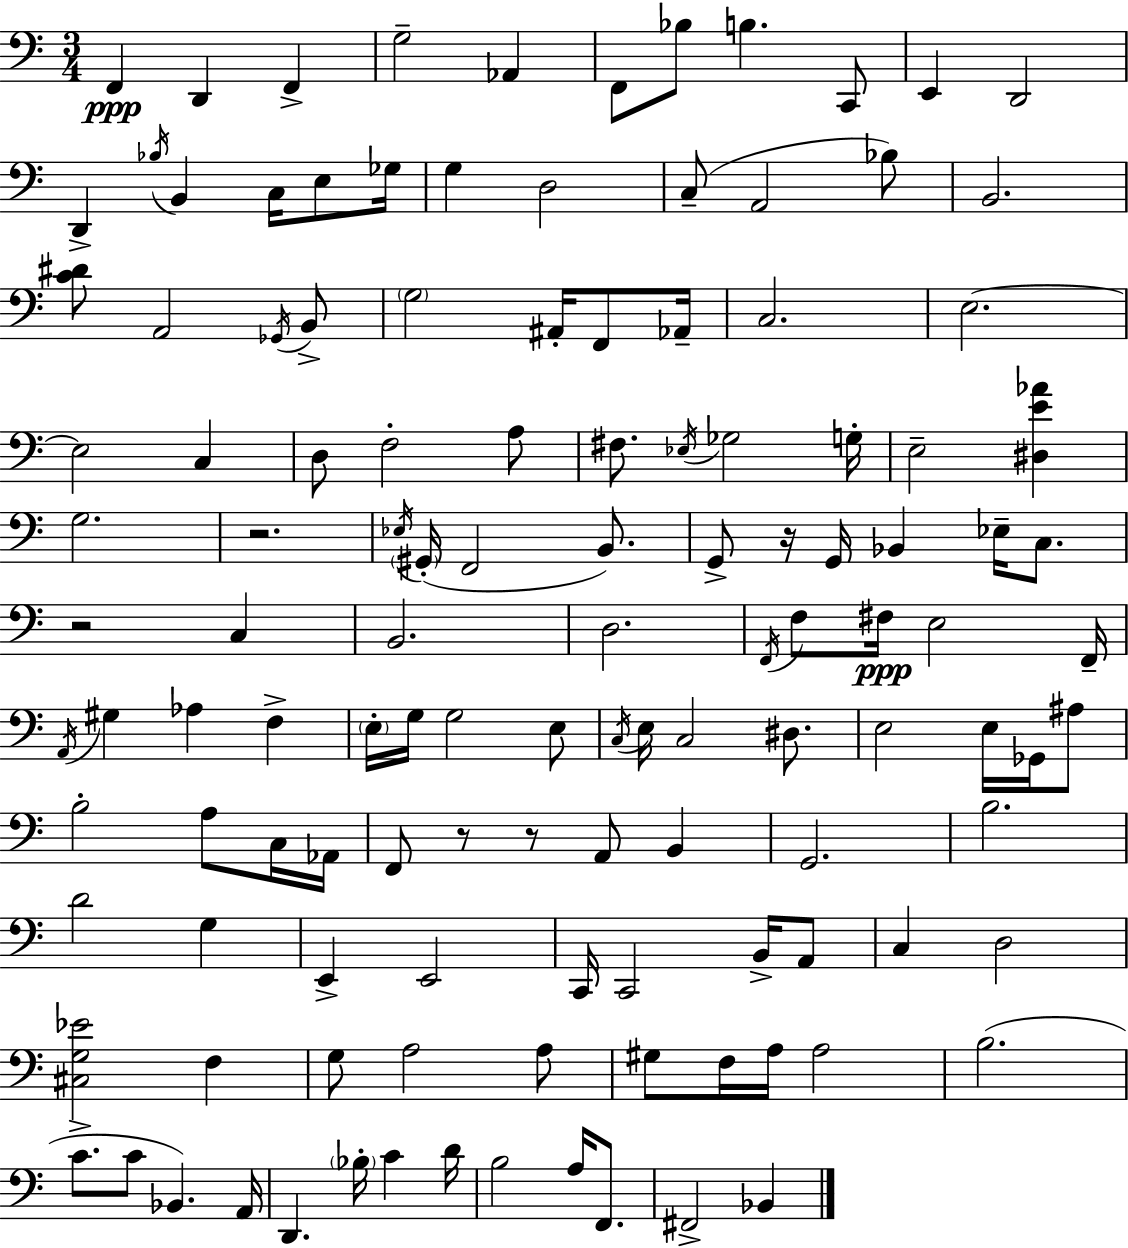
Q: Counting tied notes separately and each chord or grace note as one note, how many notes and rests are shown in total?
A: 125